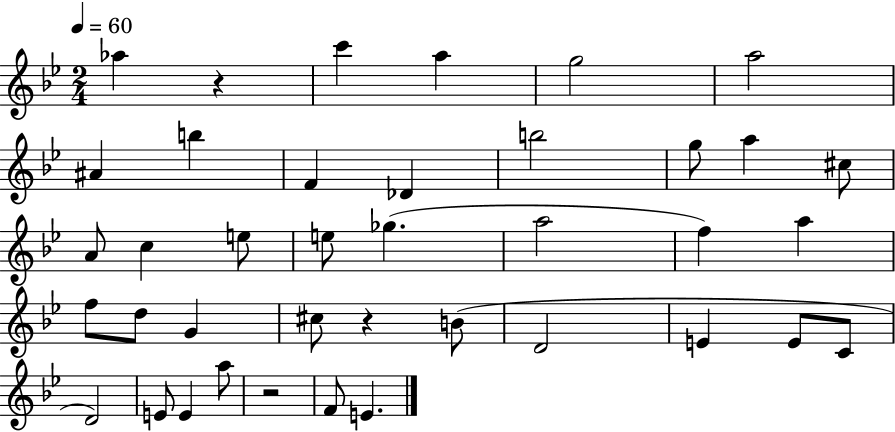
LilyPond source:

{
  \clef treble
  \numericTimeSignature
  \time 2/4
  \key bes \major
  \tempo 4 = 60
  aes''4 r4 | c'''4 a''4 | g''2 | a''2 | \break ais'4 b''4 | f'4 des'4 | b''2 | g''8 a''4 cis''8 | \break a'8 c''4 e''8 | e''8 ges''4.( | a''2 | f''4) a''4 | \break f''8 d''8 g'4 | cis''8 r4 b'8( | d'2 | e'4 e'8 c'8 | \break d'2) | e'8 e'4 a''8 | r2 | f'8 e'4. | \break \bar "|."
}